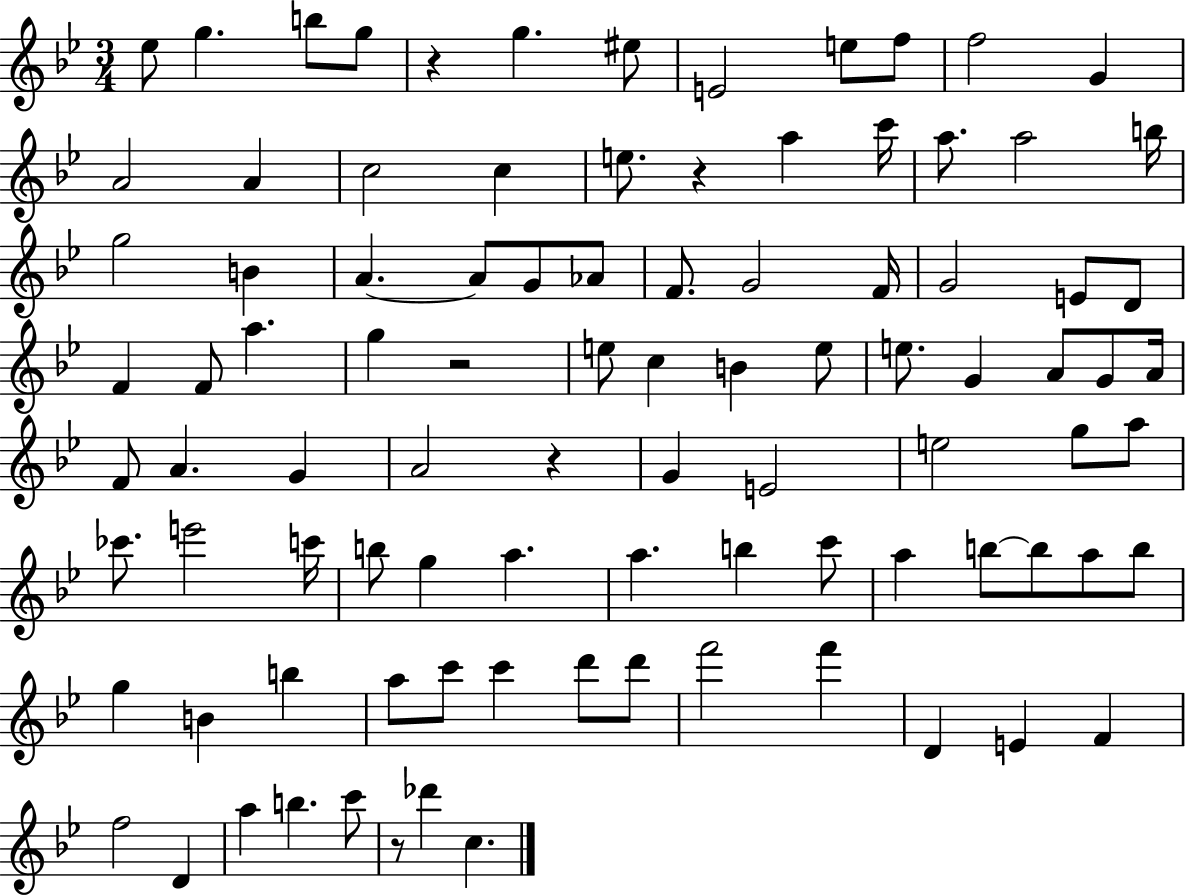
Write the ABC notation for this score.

X:1
T:
M:3/4
L:1/8
K:Bb
e g3 =b g | z2 g3 ^e | =E4 =e f | f4 G2 |
A4 A2 | c4 c2 | =e3/2 z2 a2 c'/2 | a3/2 a4 =b/2 |
g4 =B2 | A3- A G _A | F3/2 G4 F/2 | G4 =E D |
F2 F a3 | g2 z4 | =e c2 =B2 =e | =e3/2 G2 A G A/2 |
F A3 G2 | A4 z2 | G2 =E4 | =e4 g a |
_c'3/2 =e'4 =c'/2 | =b g2 a3 | a3 =b2 c' | a2 =b- =b a =b |
g2 =B2 =b2 | a c' c'2 d' d' | f'4 f'2 | D2 =E2 F2 |
f4 D2 | a2 =b3 c' | z _d'2 c3 |]